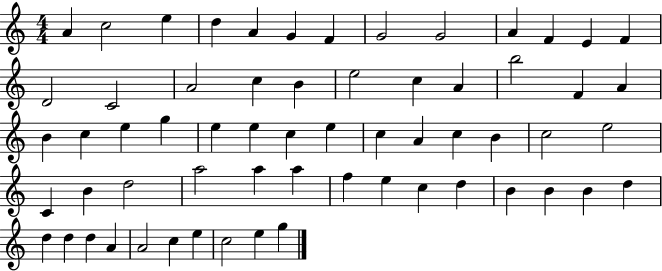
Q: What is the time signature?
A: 4/4